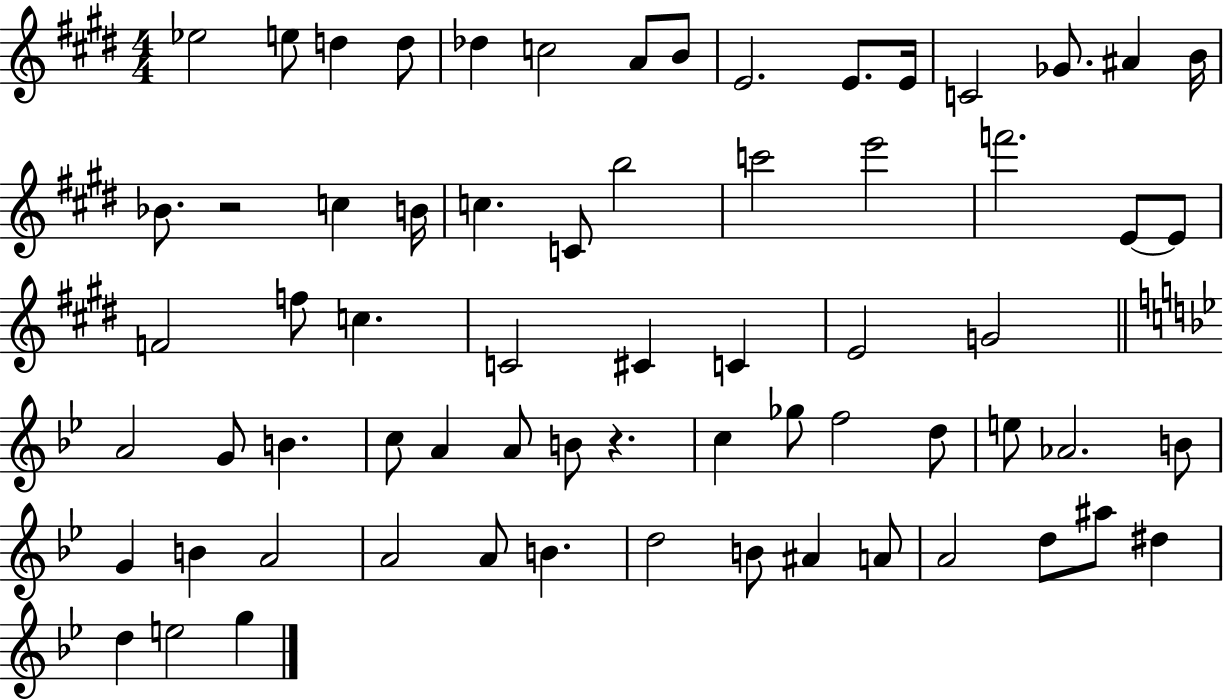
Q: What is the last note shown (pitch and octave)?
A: G5